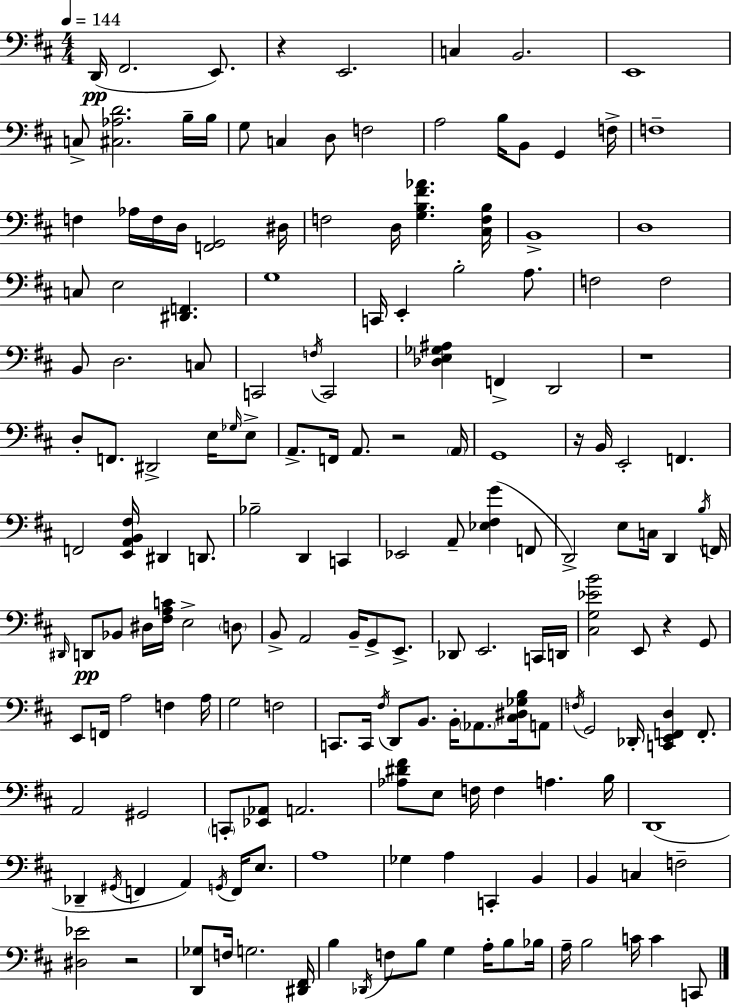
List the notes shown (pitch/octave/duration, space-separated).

D2/s F#2/h. E2/e. R/q E2/h. C3/q B2/h. E2/w C3/e [C#3,Ab3,D4]/h. B3/s B3/s G3/e C3/q D3/e F3/h A3/h B3/s B2/e G2/q F3/s F3/w F3/q Ab3/s F3/s D3/s [F2,G2]/h D#3/s F3/h D3/s [G3,B3,F#4,Ab4]/q. [C#3,F3,B3]/s B2/w D3/w C3/e E3/h [D#2,F2]/q. G3/w C2/s E2/q B3/h A3/e. F3/h F3/h B2/e D3/h. C3/e C2/h {F3/s} C2/h [Db3,E3,Gb3,A#3]/q F2/q D2/h R/w D3/e F2/e. D#2/h E3/s {Gb3/s} E3/e A2/e. F2/s A2/e. R/h A2/s G2/w R/s B2/s E2/h F2/q. F2/h [E2,A2,B2,F#3]/s D#2/q D2/e. Bb3/h D2/q C2/q Eb2/h A2/e [Eb3,F#3,G4]/q F2/e D2/h E3/e C3/s D2/q {B3/s} F2/s {D#2/s} D2/e Bb2/e D#3/s [F#3,A3,C4]/s E3/h D3/e B2/e A2/h B2/s G2/e E2/e. Db2/e E2/h. C2/s D2/s [C#3,G3,Eb4,B4]/h E2/e R/q G2/e E2/e F2/s A3/h F3/q A3/s G3/h F3/h C2/e. C2/s {F#3/s} D2/e B2/e. B2/s Ab2/e. [C#3,D#3,Gb3,B3]/s A2/e {F3/s} G2/h Db2/s [C2,E2,F2,D3]/q F2/e. A2/h G#2/h C2/e [Eb2,Ab2]/e A2/h. [Ab3,D#4,F#4]/e E3/e F3/s F3/q A3/q. B3/s D2/w Db2/q {G#2/s} F2/q A2/q {G2/s} F2/s E3/e. A3/w Gb3/q A3/q C2/q B2/q B2/q C3/q F3/h [D#3,Eb4]/h R/h [D2,Gb3]/e F3/s G3/h. [D#2,F#2]/s B3/q {Db2/s} F3/e B3/e G3/q A3/s B3/e Bb3/s A3/s B3/h C4/s C4/q C2/e